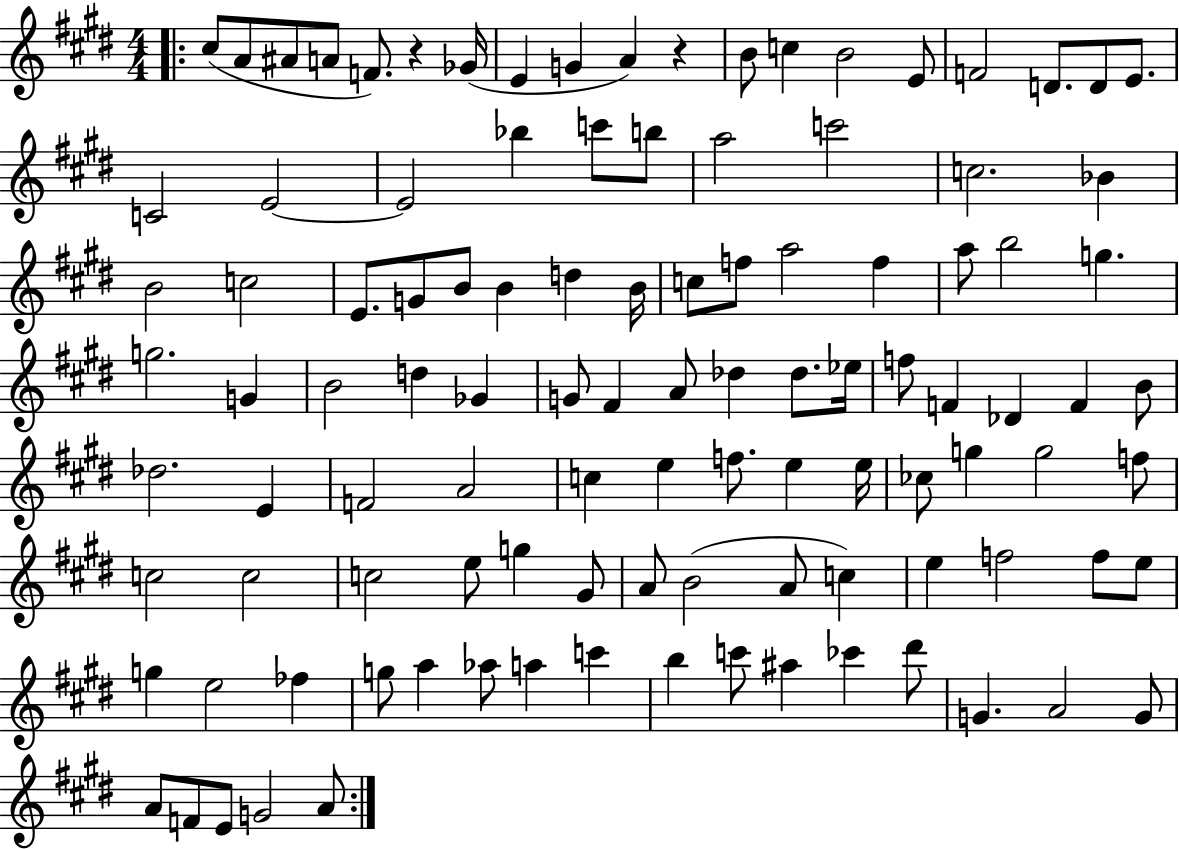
X:1
T:
M:4/4
L:1/8
K:E
|: (c A ^A =A =F3/2) z2 (_G/2 | E2 =G2 A2) z2 | B =c2 B4 E | =F4 =D3/2 =D E3/2 |
=C4 E4- | E4 _b2 =c' =b | a4 =c'4 | =c6 _B2 |
B4 =c4 | E3/2 =G B B2 =d2 B/2 | =c =f a4 =f2 | a b4 =g3 |
=g6 =G2 | B4 =d2 _G2 | =G F2 A _d2 _d3/2 _e/2 | =f =F2 _D2 =F2 B |
_d6 E2 | =F4 A4 | =c2 e2 =f3/2 e2 e/2 | _c =g2 =g4 =f |
=c4 =c4 | =c4 e =g2 ^G | A (B4 A =c2) | e2 =f4 =f e |
=g2 e4 _f2 | =g a2 _a =a2 =c'2 | b2 =c' ^a2 _c'2 d' | =G3 A4 =G |
A =F E =G4 A :|